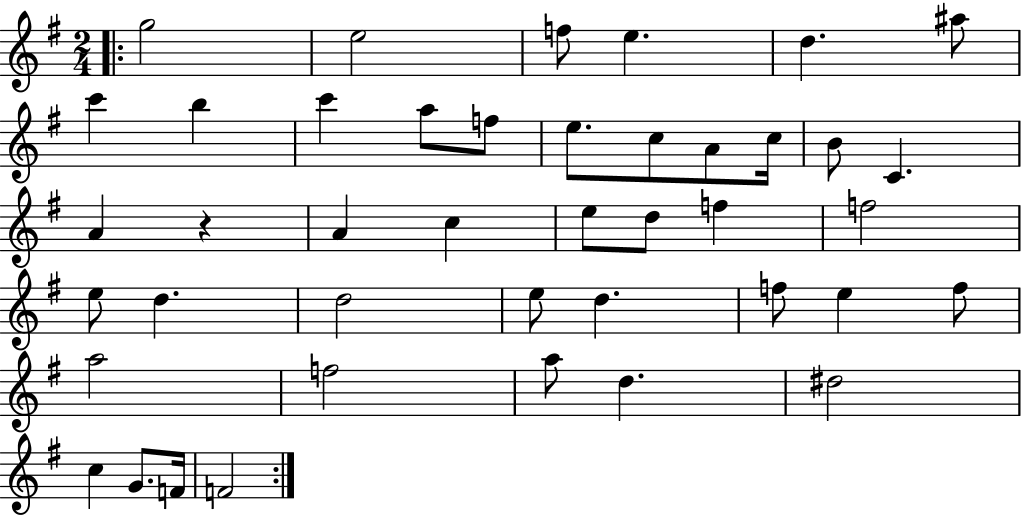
G5/h E5/h F5/e E5/q. D5/q. A#5/e C6/q B5/q C6/q A5/e F5/e E5/e. C5/e A4/e C5/s B4/e C4/q. A4/q R/q A4/q C5/q E5/e D5/e F5/q F5/h E5/e D5/q. D5/h E5/e D5/q. F5/e E5/q F5/e A5/h F5/h A5/e D5/q. D#5/h C5/q G4/e. F4/s F4/h